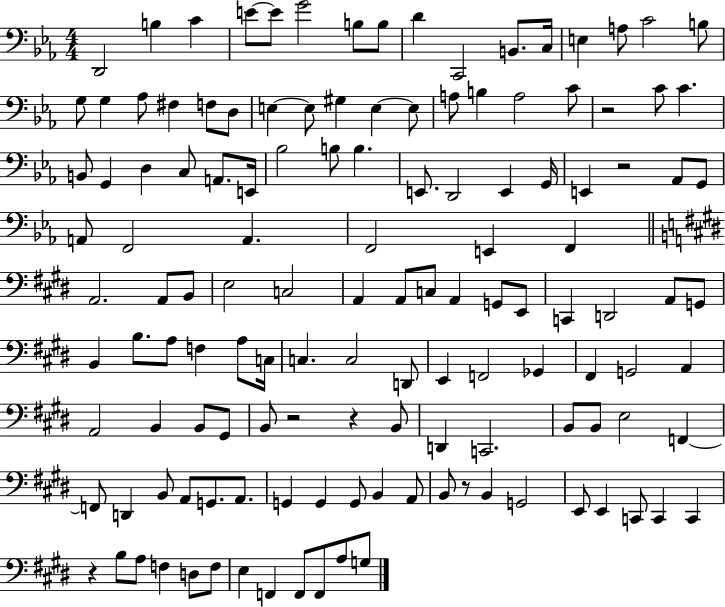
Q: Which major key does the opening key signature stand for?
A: Eb major